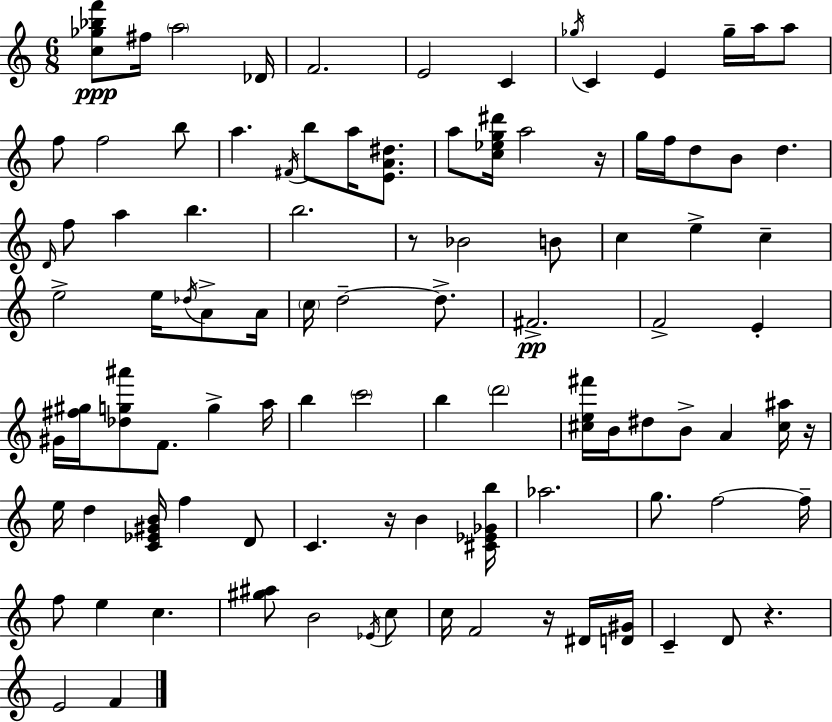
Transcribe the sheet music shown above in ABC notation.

X:1
T:
M:6/8
L:1/8
K:C
!ppp![c_g_bf'] ^f/2 a4 _D/2 | F6 | E4 C2 | {/_g/2} C2 E2 !tenuto!_g/2 a/2 a |
f f4 b | a3 {/^F/2} b a/2 [EA^d]3/2 | a [c_eg^d']/2 a4 z/2 | g/2 f/2 d B d3 |
{D/2} f a2 b3 | b6 | z _B4 =B | c2 !accent!e2 !tenuto!c2 |
!accent!e4 e/2 {/_d/2} !accent!A A/2 | c/2 !tenuto!d4- !accent!d3/2 | !pp!!accent!^F6 | !accent!F4 .E2 |
^G/2 [^f^g]/2 [_d=g^a'] =F3/2 !accent!=g2 =a/2 | b2 c'4 | b2 d'4 | [^ce^f']/2 B/2 ^d !accent!B A2 [^c^a]/2 z/2 |
e/2 d2 [C_E^GB]/2 f2 D | C3 z/2 B2 [^C_E_Gb]/2 | _a6 | g3/2 f4- !tenuto!f/2 |
f e2 c3 | [^g^a] B4 {/_E/2} c | c/2 F4 z/2 ^D/2 [=D^G]/2 | !tenuto!C2 D z3 |
E4 F2 |]